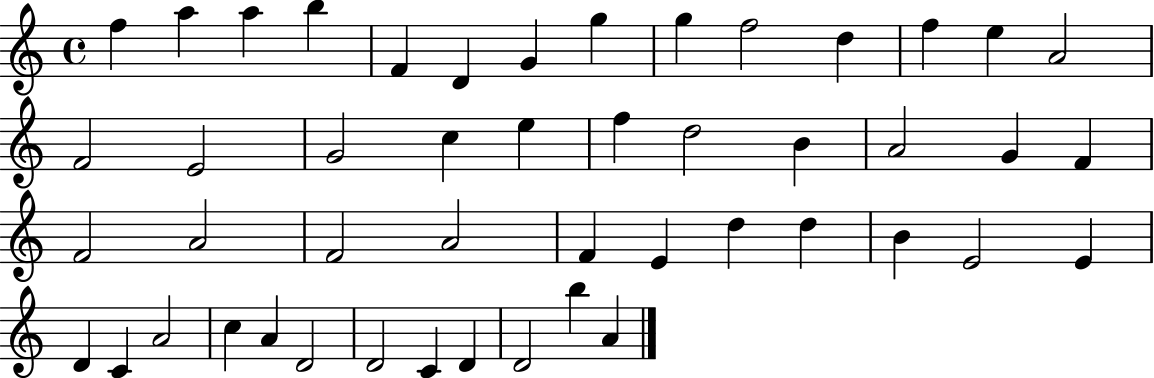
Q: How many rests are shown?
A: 0